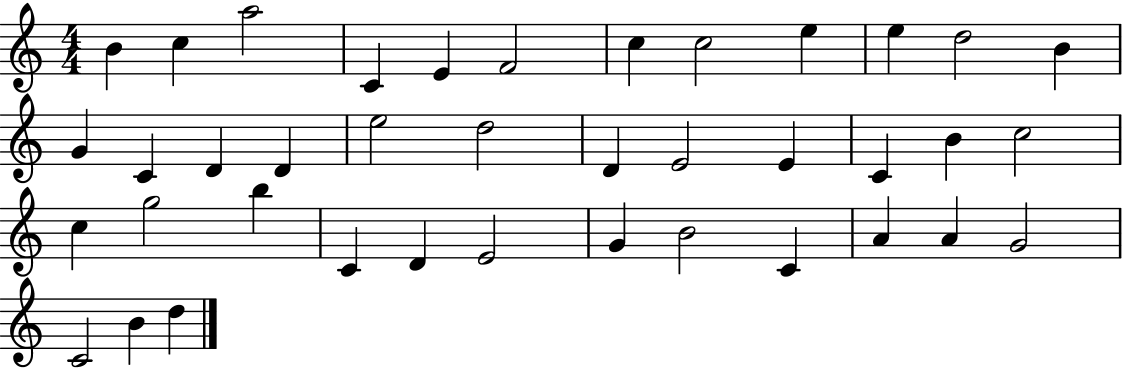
B4/q C5/q A5/h C4/q E4/q F4/h C5/q C5/h E5/q E5/q D5/h B4/q G4/q C4/q D4/q D4/q E5/h D5/h D4/q E4/h E4/q C4/q B4/q C5/h C5/q G5/h B5/q C4/q D4/q E4/h G4/q B4/h C4/q A4/q A4/q G4/h C4/h B4/q D5/q